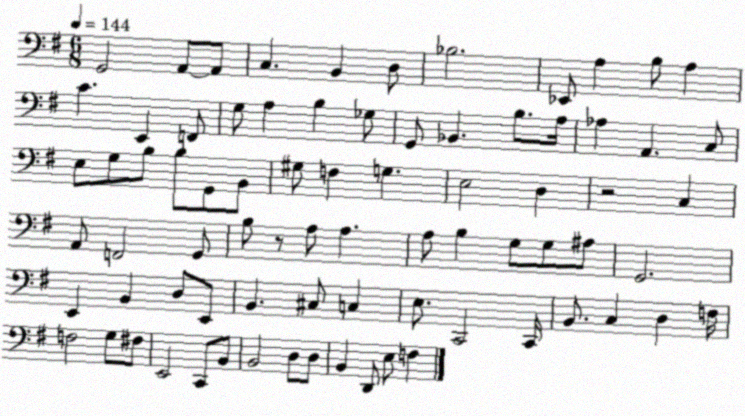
X:1
T:
M:6/8
L:1/8
Q:1/4=144
K:G clef=bass
G,,4 A,,- A,, | C,3 B,,2 D, | _B,6 | _E,, A,2 B, A,2 |
C3 E,,2 =F,, | G, A,2 B,2 _G, | G,, _B,,3 =B,3/2 A,/2 | _A,2 =A,,3 C, |
E, G, B, B, G,, B,, | ^G, =F,2 =G,3 | E,4 D,2 | z4 C,2 |
A,, =F,,4 G,, | B, z A, A,3 | A, B,2 G, G, ^A, | G,,6 |
E,,2 B,,2 D, E,, | B,,3 ^C, =C,2 | E,3/2 C,,4 C,,/2 | B,,3/2 C,2 D,2 =F,/2 |
=F,4 G, ^F, | E,,4 C,, B,, | B,,4 D, D, | B,,2 D,, E, =F,2 |]